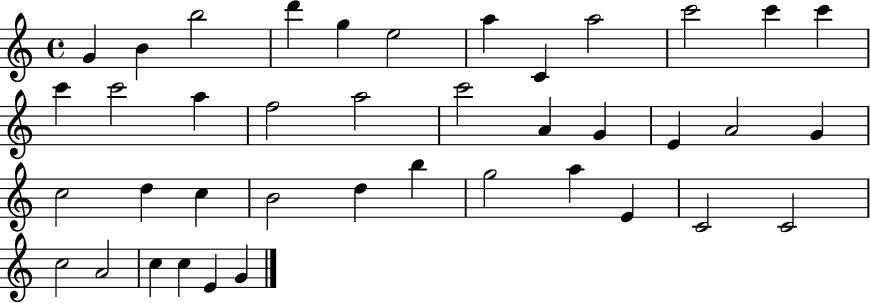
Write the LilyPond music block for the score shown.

{
  \clef treble
  \time 4/4
  \defaultTimeSignature
  \key c \major
  g'4 b'4 b''2 | d'''4 g''4 e''2 | a''4 c'4 a''2 | c'''2 c'''4 c'''4 | \break c'''4 c'''2 a''4 | f''2 a''2 | c'''2 a'4 g'4 | e'4 a'2 g'4 | \break c''2 d''4 c''4 | b'2 d''4 b''4 | g''2 a''4 e'4 | c'2 c'2 | \break c''2 a'2 | c''4 c''4 e'4 g'4 | \bar "|."
}